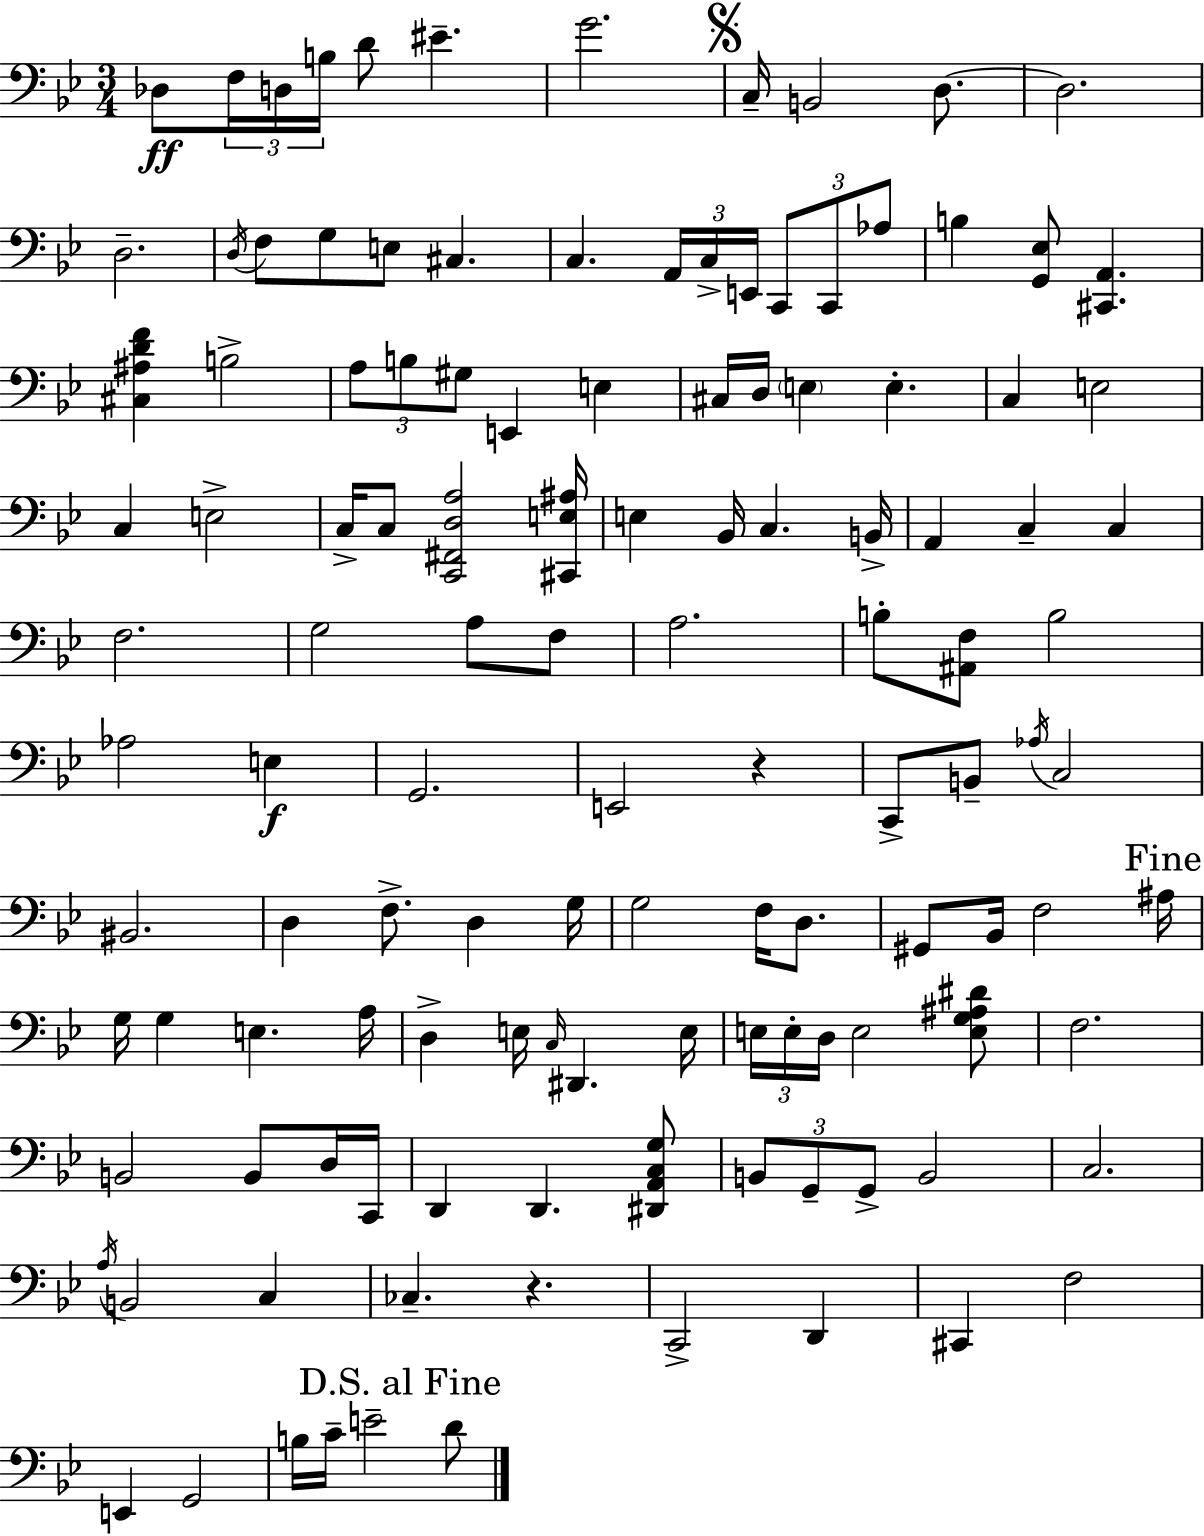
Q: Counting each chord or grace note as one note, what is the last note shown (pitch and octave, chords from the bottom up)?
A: D4